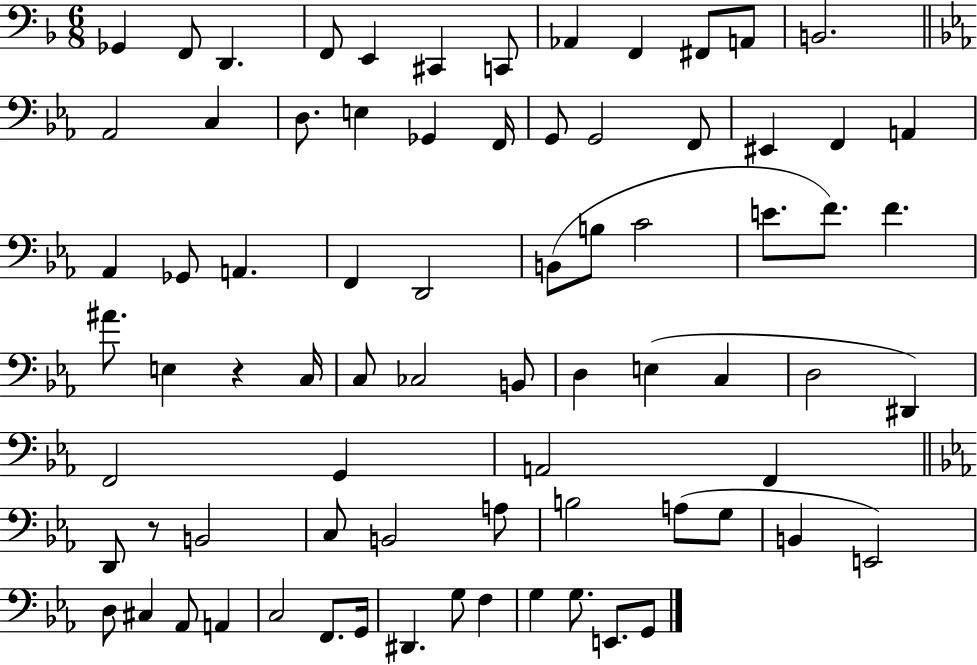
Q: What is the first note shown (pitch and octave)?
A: Gb2